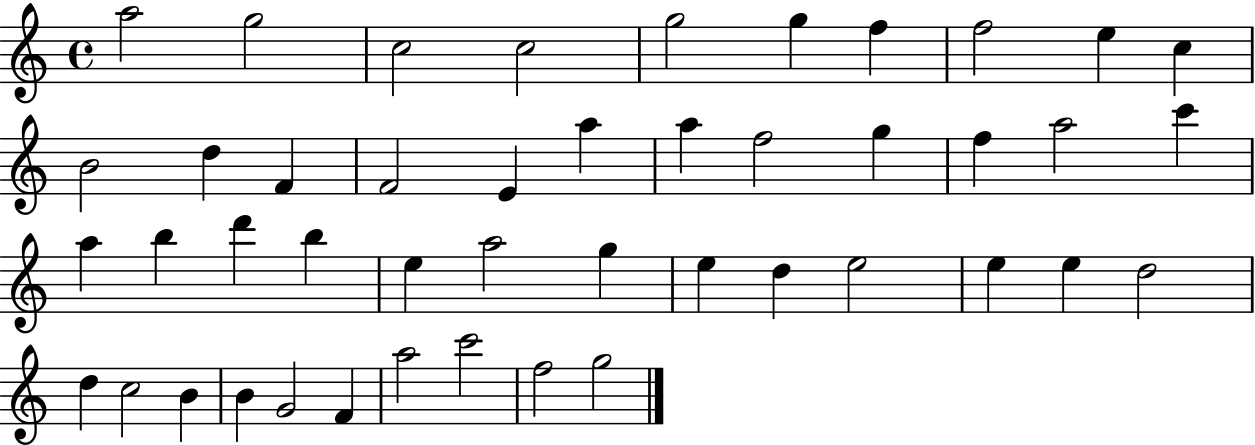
A5/h G5/h C5/h C5/h G5/h G5/q F5/q F5/h E5/q C5/q B4/h D5/q F4/q F4/h E4/q A5/q A5/q F5/h G5/q F5/q A5/h C6/q A5/q B5/q D6/q B5/q E5/q A5/h G5/q E5/q D5/q E5/h E5/q E5/q D5/h D5/q C5/h B4/q B4/q G4/h F4/q A5/h C6/h F5/h G5/h